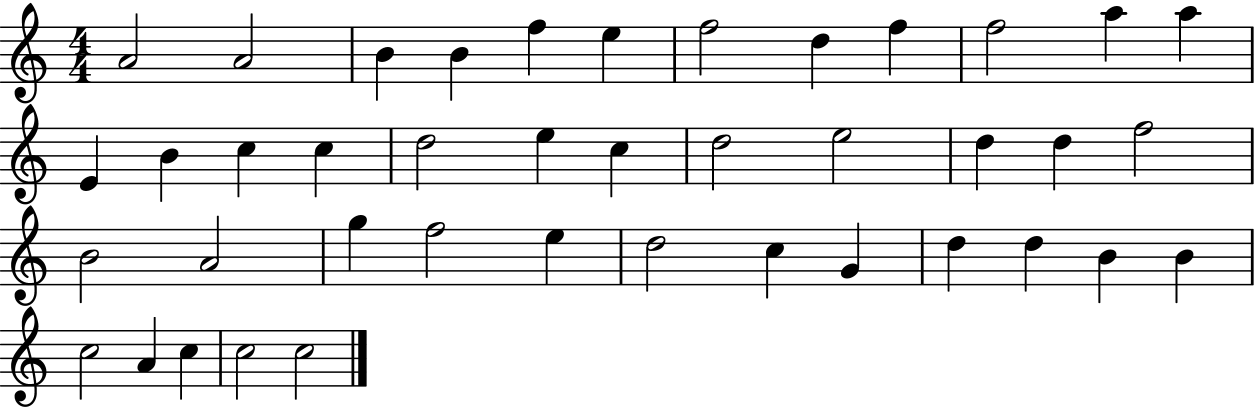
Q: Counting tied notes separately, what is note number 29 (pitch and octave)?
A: E5